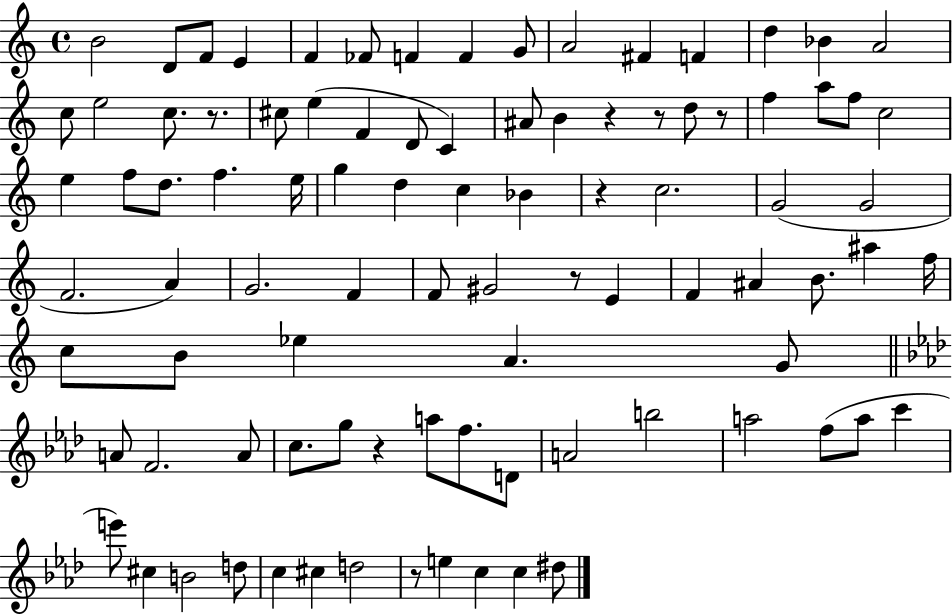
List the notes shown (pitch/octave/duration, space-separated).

B4/h D4/e F4/e E4/q F4/q Fb4/e F4/q F4/q G4/e A4/h F#4/q F4/q D5/q Bb4/q A4/h C5/e E5/h C5/e. R/e. C#5/e E5/q F4/q D4/e C4/q A#4/e B4/q R/q R/e D5/e R/e F5/q A5/e F5/e C5/h E5/q F5/e D5/e. F5/q. E5/s G5/q D5/q C5/q Bb4/q R/q C5/h. G4/h G4/h F4/h. A4/q G4/h. F4/q F4/e G#4/h R/e E4/q F4/q A#4/q B4/e. A#5/q F5/s C5/e B4/e Eb5/q A4/q. G4/e A4/e F4/h. A4/e C5/e. G5/e R/q A5/e F5/e. D4/e A4/h B5/h A5/h F5/e A5/e C6/q E6/e C#5/q B4/h D5/e C5/q C#5/q D5/h R/e E5/q C5/q C5/q D#5/e